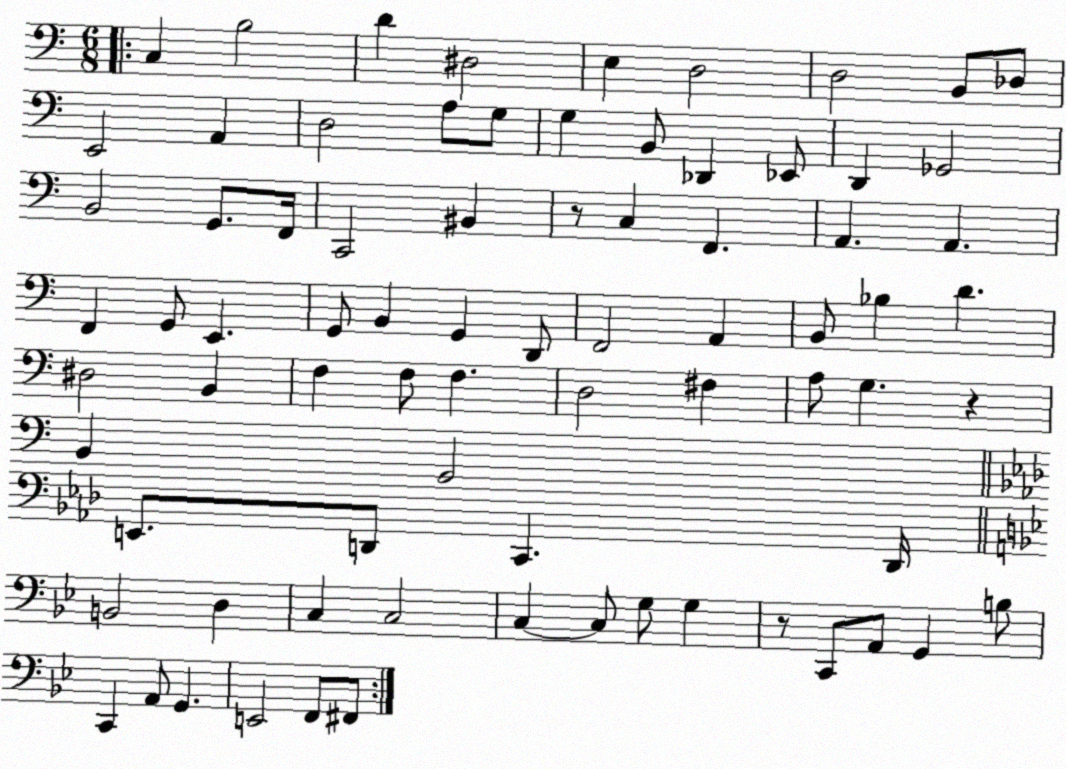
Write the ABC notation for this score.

X:1
T:
M:6/8
L:1/8
K:C clef=bass
|: C,2 B,4 | D2 ^D,4 | E,2 D,4 | D,4 B,, _D, |
E,,4 A,,2 | D,4 A, G, | G,2 B,, _D,,2 _E,, | D,,2 _G,,4 |
B,,4 G,,3/2 F,,/2 | C,,4 ^B,,2 | z C,2 F,,3 | A,,3 A,,3 |
F,,2 G,, E,,3 | G,, B,,2 G,,2 D,, | F,,4 A,,2 | B,, _B,2 D3 |
^D,4 B,,2 | F,2 F, F,3 | D,4 ^F,2 | A, G,3 z2 |
B,,2 G,,4 ||
K:Ab clef=bass
=E,,3/2 =D,, C,,3 =D,,/2 ||
K:Gm clef=bass
=B,,4 D,2 | C,2 C,4 | C,2- C, G, G,2 | z C,, A,, G,,2 =B, |
C,,2 A,, G,,3 | =E,,4 F,, ^F,, :|